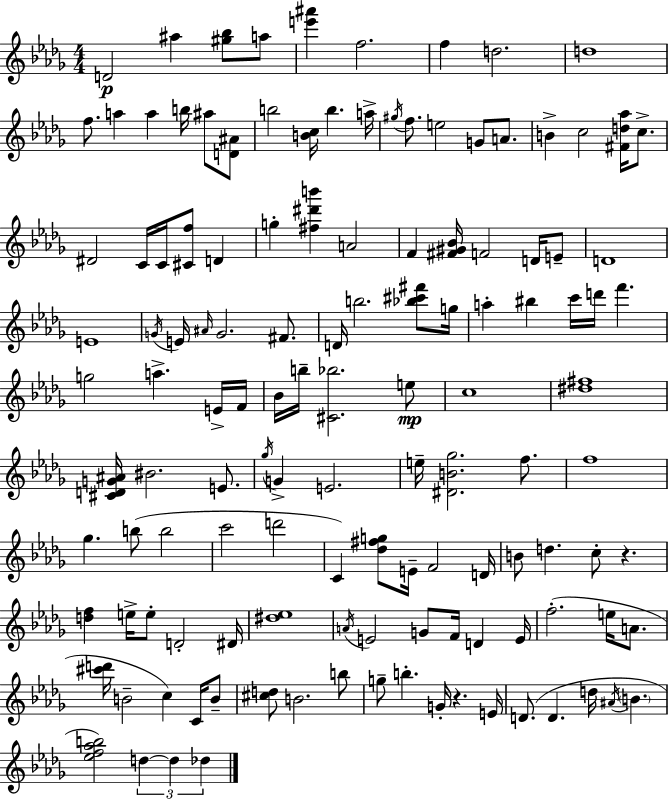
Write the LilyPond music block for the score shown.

{
  \clef treble
  \numericTimeSignature
  \time 4/4
  \key bes \minor
  d'2\p ais''4 <gis'' bes''>8 a''8 | <e''' ais'''>4 f''2. | f''4 d''2. | d''1 | \break f''8. a''4 a''4 b''16 ais''8 <d' ais'>8 | b''2 <b' c''>16 b''4. a''16-> | \acciaccatura { gis''16 } f''8. e''2 g'8 a'8. | b'4-> c''2 <fis' d'' aes''>16 c''8.-> | \break dis'2 c'16 c'16 <cis' f''>8 d'4 | g''4-. <fis'' dis''' b'''>4 a'2 | f'4 <fis' gis' bes'>16 f'2 d'16 e'8-- | d'1 | \break e'1 | \acciaccatura { g'16 } e'16 \grace { ais'16 } g'2. fis'8. | d'16 b''2. <bes'' cis''' fis'''>8 g''16 | a''4-. bis''4 c'''16 d'''16 f'''4. | \break g''2 a''4.-> e'16-> f'16 | bes'16 b''16-- <cis' bes''>2. e''8\mp | c''1 | <dis'' fis''>1 | \break <cis' d' g' ais'>16 bis'2. e'8. | \acciaccatura { ges''16 } g'4-> e'2. | e''16-- <dis' b' ges''>2. f''8. | f''1 | \break ges''4. b''8( b''2 | c'''2 d'''2 | c'4) <des'' fis'' g''>8 e'16-- f'2 d'16 | b'8 d''4. c''8-. r4. | \break <d'' f''>4 e''16-> e''8-. d'2-. dis'16 | <dis'' ees''>1 | \acciaccatura { a'16 } e'2 g'8 f'16 d'4 e'16 | f''2.-.( e''16 a'8. | \break <cis''' d'''>16 b'2-- c''4) c'16 b'8-- | <cis'' d''>8 b'2. b''8 | g''8-- b''4.-. g'16-. r4. e'16 | d'8.( d'4. d''16 \acciaccatura { ais'16 } \parenthesize b'4. | \break <ees'' f'' aes'' b''>2) \tuplet 3/2 { d''4~ d''4 des''4 } | \bar "|."
}